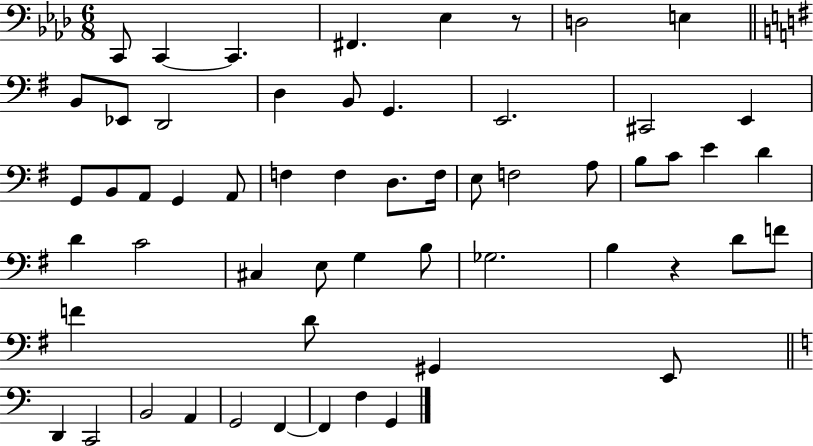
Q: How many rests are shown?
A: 2